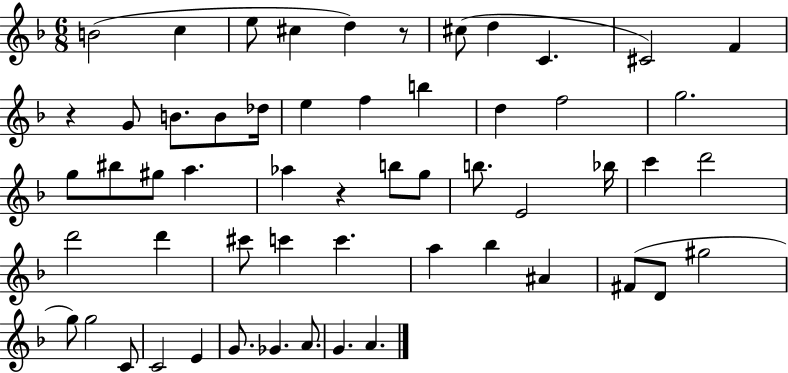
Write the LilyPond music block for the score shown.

{
  \clef treble
  \numericTimeSignature
  \time 6/8
  \key f \major
  b'2( c''4 | e''8 cis''4 d''4) r8 | cis''8( d''4 c'4. | cis'2) f'4 | \break r4 g'8 b'8. b'8 des''16 | e''4 f''4 b''4 | d''4 f''2 | g''2. | \break g''8 bis''8 gis''8 a''4. | aes''4 r4 b''8 g''8 | b''8. e'2 bes''16 | c'''4 d'''2 | \break d'''2 d'''4 | cis'''8 c'''4 c'''4. | a''4 bes''4 ais'4 | fis'8( d'8 gis''2 | \break g''8) g''2 c'8 | c'2 e'4 | g'8. ges'4. a'8. | g'4. a'4. | \break \bar "|."
}